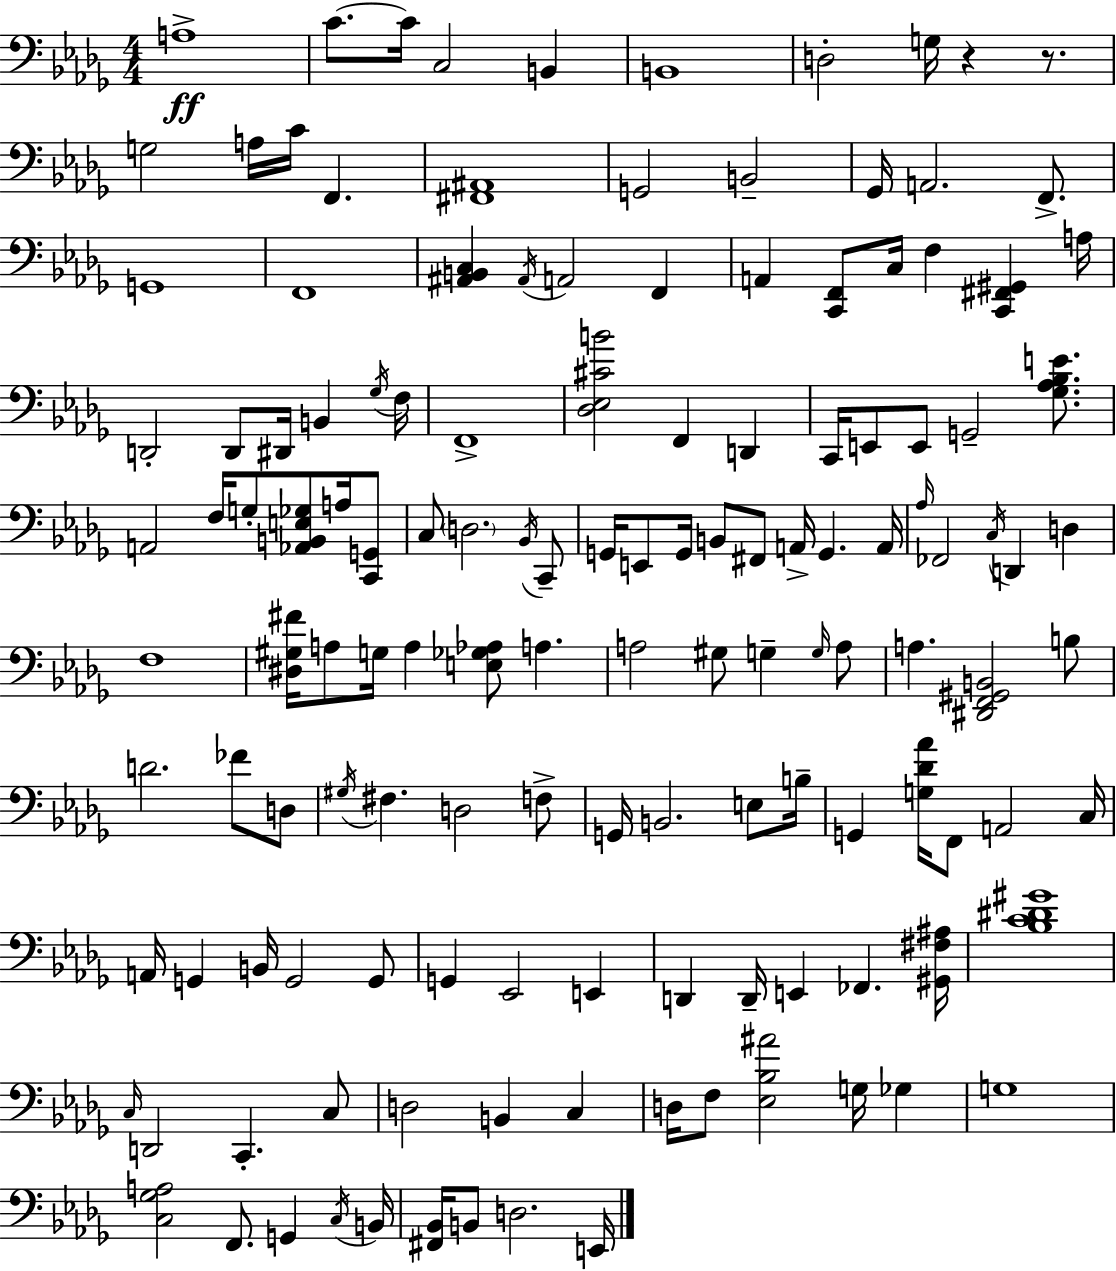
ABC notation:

X:1
T:
M:4/4
L:1/8
K:Bbm clef=bass
!ff!!accent!=A,8 | C3/2- C/2 C,4 =B,,2 | =B,,8 | .=D,4 =G,/2 z2 z3/2 |
=G,4 =A,/2 C/2 F,,3 | [^F,,^A,,]8 | =G,,4 !tenuto!=B,,4 | G,,/2 =A,,6 !accent!F,,3/2 |
=G,,8 | F,,8 | [^A,,=B,,C,]2 {/^A,,/2} =A,,4 F,,2 | =A,,2 [C,,F,,] C,/2 F,2 [C,,^F,,^G,,]2 =A,/2 |
.=D,,4 =D,, ^D,,/2 =B,,2 {/G,/2} F,/2 | !accent!F,,8 | [D,E,^C=B]4 F,,2 =D,,2 | C,,/2 =E,, =E,, !tenuto!=G,,4 [_G,A,B,=E]3/2 |
=A,,4 F,/2 .=G, [_A,,=B,,=E,_G,] =A,/2 [C,,=G,,] | C, =D,6 {/B,,/2} !tenuto!C,, | =G,,/2 =E,, =G,,/2 =B,, ^F,, !accent!=A,,/2 =G,,3 =A,,/2 | {A,/2} _F,,4 {/C,/2} =D,,2 =D,2 |
F,8 | [^D,^G,^F]/2 =A, =G,/2 =A,2 [=E,_G,_A,] =A,3 | =A,4 ^G, !tenuto!=G,2 {=G,/2} =A, | =A,3 [^D,,F,,^G,,=B,,]4 =B, |
=D6 _F =D, | {/^G,/2} ^F,3 =D,4 !accent!=F, | =G,,/2 =B,,6 =E, !tenuto!=B,/2 | =G,,2 [=G,DA]/2 F,, =A,,4 C,/2 |
=A,,/2 =G,,2 =B,,/2 =G,,4 =G,, | =G,,2 E,,4 =E,,2 | =D,,2 !tenuto!=D,,/2 =E,,2 _F,,3 [^G,,^F,^A,]/2 | [B,C^D^G]8 |
{C,/2} =D,,4 .C,,3 C, | =D,4 =B,,2 C,2 | =D,/2 F, [E,B,^A]4 =G,/2 _G,2 | =G,8 |
[C,G,=A,]4 F,,3/2 =G,,2 {/C,/2} =B,,/2 | [^F,,B,,]/2 =B,, =D,6 =E,,/2 |]